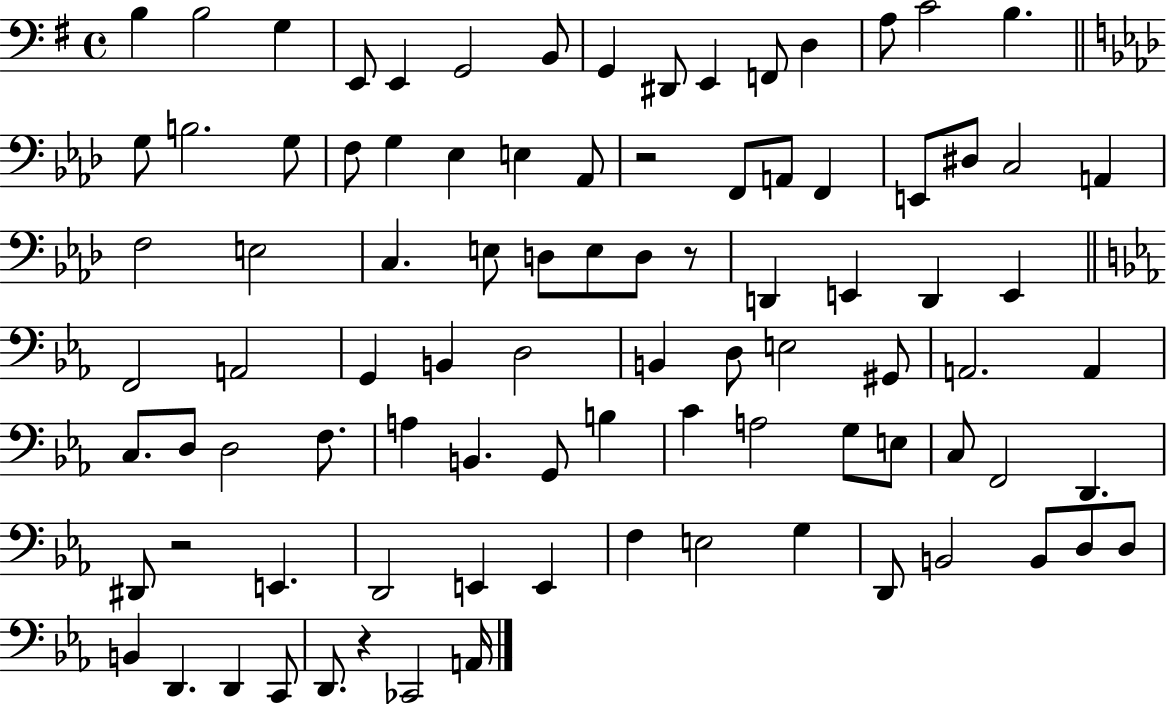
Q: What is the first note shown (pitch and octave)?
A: B3